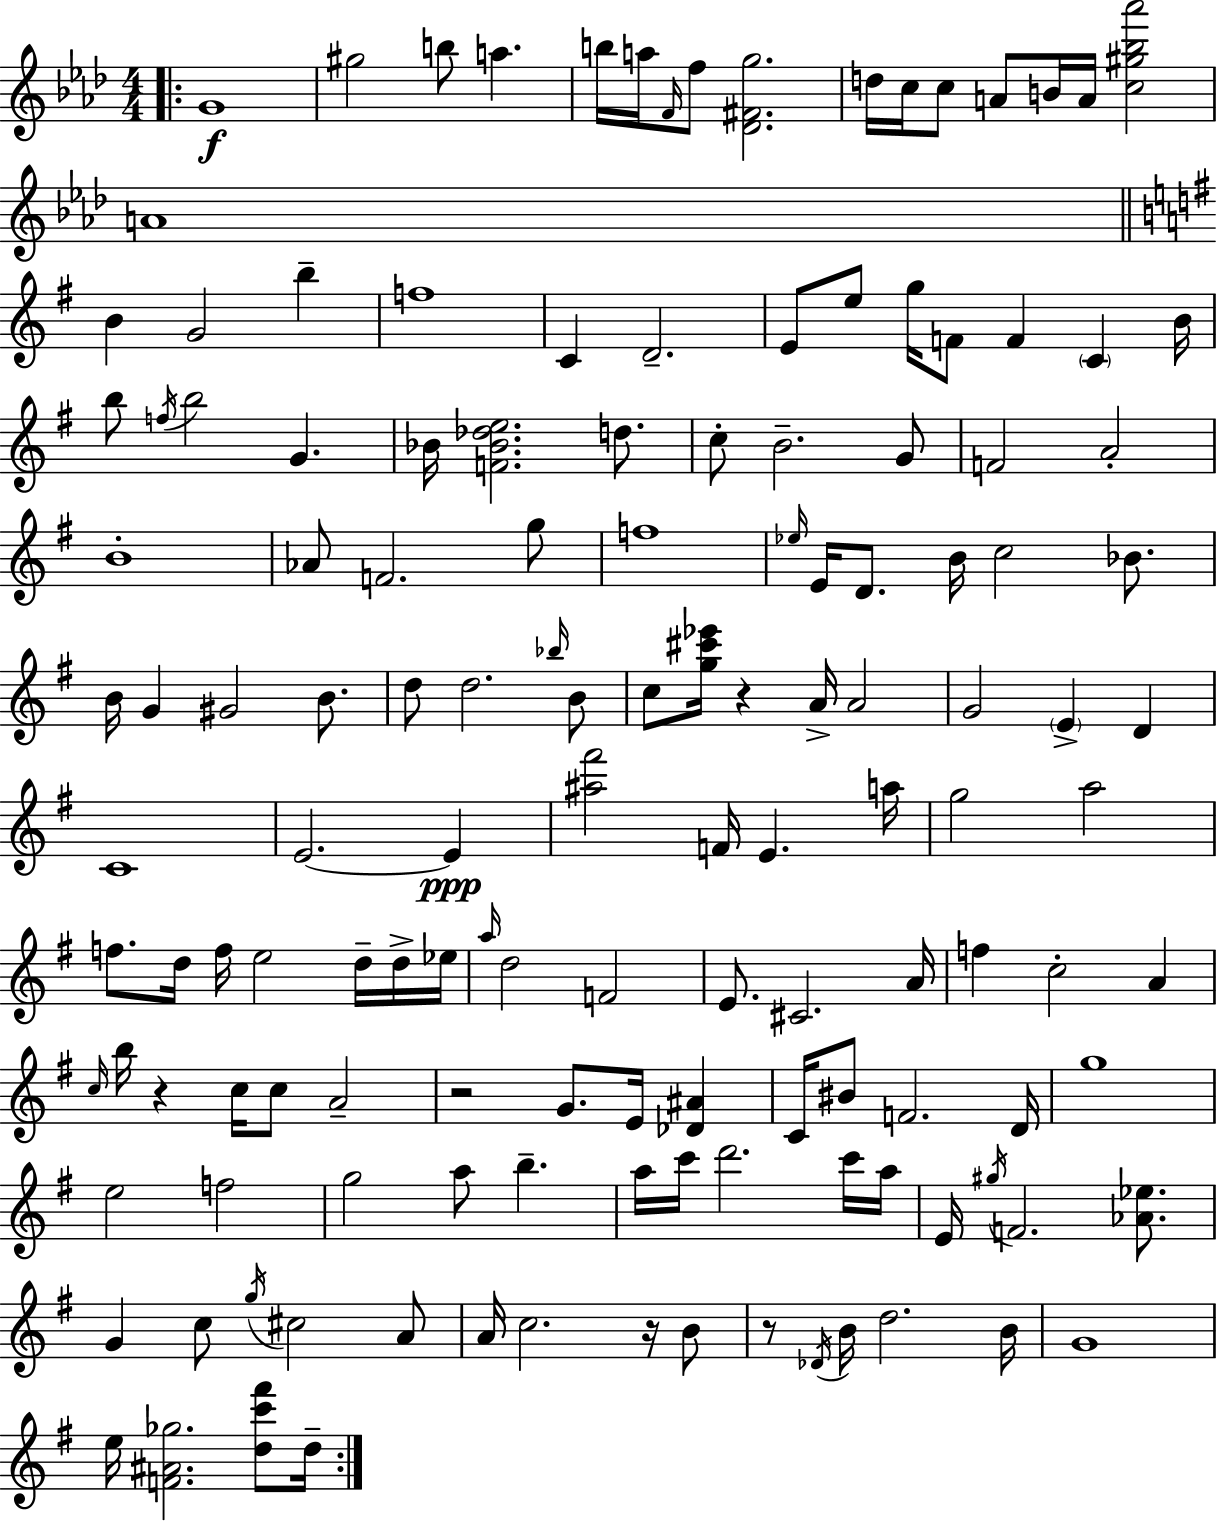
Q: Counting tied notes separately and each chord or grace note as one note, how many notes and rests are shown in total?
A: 142